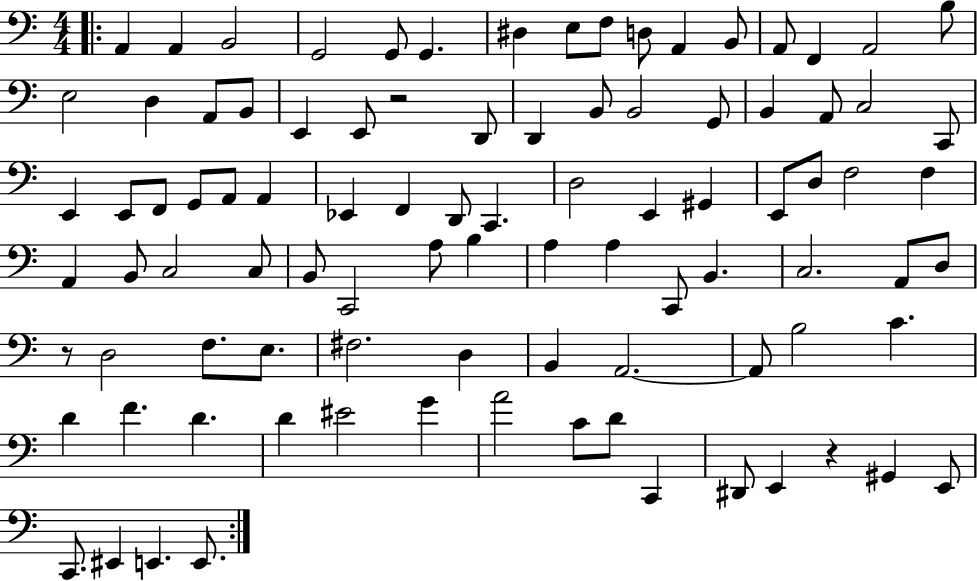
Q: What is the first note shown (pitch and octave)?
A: A2